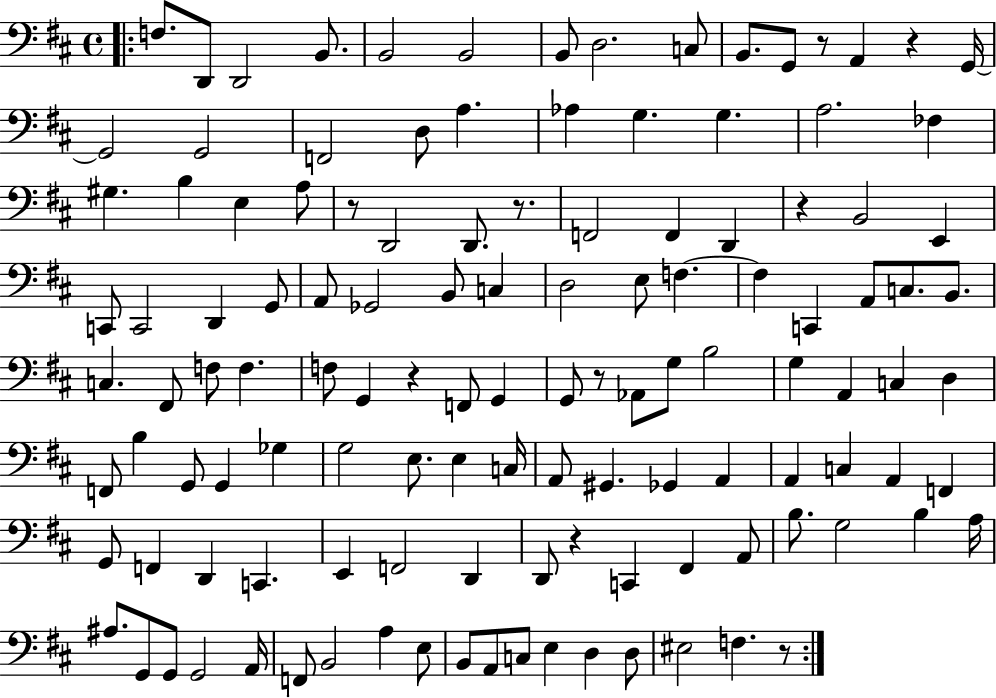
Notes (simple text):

F3/e. D2/e D2/h B2/e. B2/h B2/h B2/e D3/h. C3/e B2/e. G2/e R/e A2/q R/q G2/s G2/h G2/h F2/h D3/e A3/q. Ab3/q G3/q. G3/q. A3/h. Fb3/q G#3/q. B3/q E3/q A3/e R/e D2/h D2/e. R/e. F2/h F2/q D2/q R/q B2/h E2/q C2/e C2/h D2/q G2/e A2/e Gb2/h B2/e C3/q D3/h E3/e F3/q. F3/q C2/q A2/e C3/e. B2/e. C3/q. F#2/e F3/e F3/q. F3/e G2/q R/q F2/e G2/q G2/e R/e Ab2/e G3/e B3/h G3/q A2/q C3/q D3/q F2/e B3/q G2/e G2/q Gb3/q G3/h E3/e. E3/q C3/s A2/e G#2/q. Gb2/q A2/q A2/q C3/q A2/q F2/q G2/e F2/q D2/q C2/q. E2/q F2/h D2/q D2/e R/q C2/q F#2/q A2/e B3/e. G3/h B3/q A3/s A#3/e. G2/e G2/e G2/h A2/s F2/e B2/h A3/q E3/e B2/e A2/e C3/e E3/q D3/q D3/e E#3/h F3/q. R/e